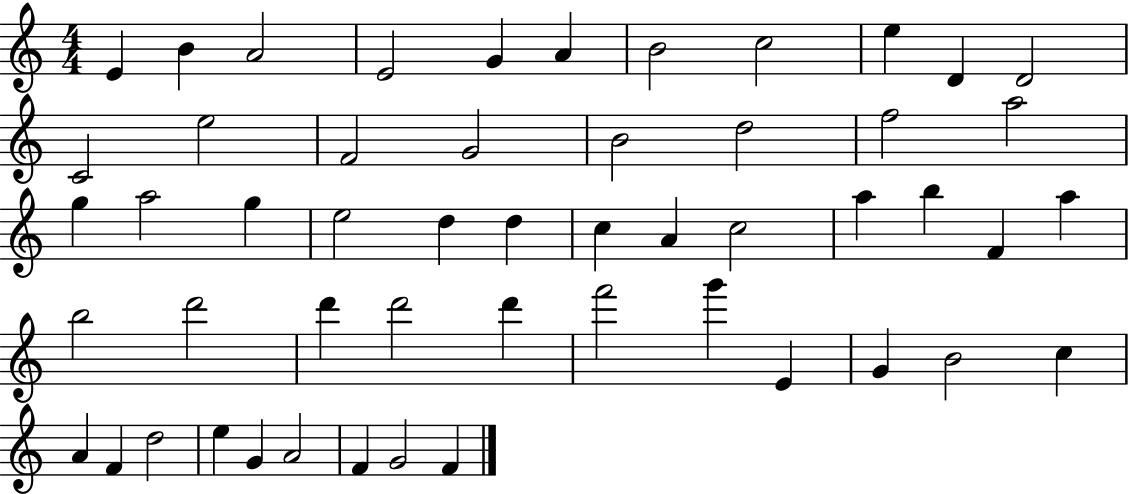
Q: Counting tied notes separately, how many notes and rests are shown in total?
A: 52